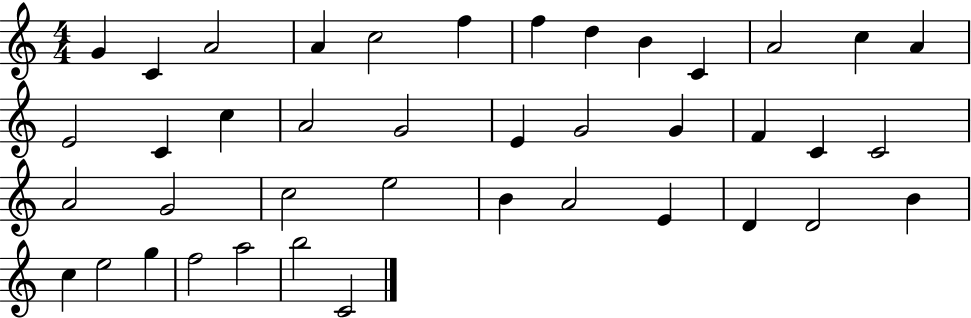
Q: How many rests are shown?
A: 0